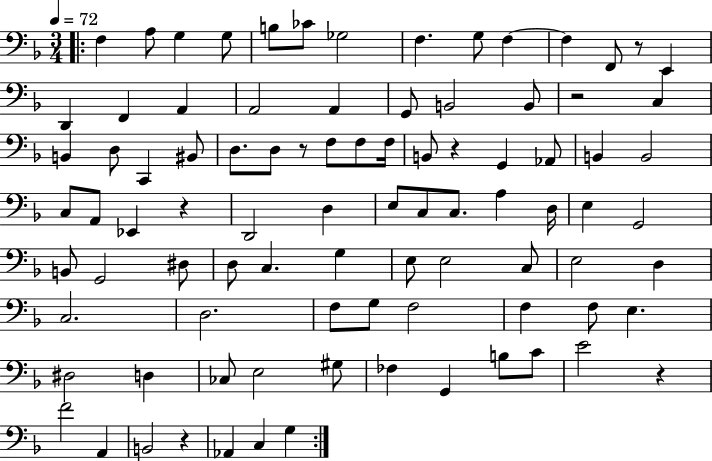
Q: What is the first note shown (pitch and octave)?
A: F3